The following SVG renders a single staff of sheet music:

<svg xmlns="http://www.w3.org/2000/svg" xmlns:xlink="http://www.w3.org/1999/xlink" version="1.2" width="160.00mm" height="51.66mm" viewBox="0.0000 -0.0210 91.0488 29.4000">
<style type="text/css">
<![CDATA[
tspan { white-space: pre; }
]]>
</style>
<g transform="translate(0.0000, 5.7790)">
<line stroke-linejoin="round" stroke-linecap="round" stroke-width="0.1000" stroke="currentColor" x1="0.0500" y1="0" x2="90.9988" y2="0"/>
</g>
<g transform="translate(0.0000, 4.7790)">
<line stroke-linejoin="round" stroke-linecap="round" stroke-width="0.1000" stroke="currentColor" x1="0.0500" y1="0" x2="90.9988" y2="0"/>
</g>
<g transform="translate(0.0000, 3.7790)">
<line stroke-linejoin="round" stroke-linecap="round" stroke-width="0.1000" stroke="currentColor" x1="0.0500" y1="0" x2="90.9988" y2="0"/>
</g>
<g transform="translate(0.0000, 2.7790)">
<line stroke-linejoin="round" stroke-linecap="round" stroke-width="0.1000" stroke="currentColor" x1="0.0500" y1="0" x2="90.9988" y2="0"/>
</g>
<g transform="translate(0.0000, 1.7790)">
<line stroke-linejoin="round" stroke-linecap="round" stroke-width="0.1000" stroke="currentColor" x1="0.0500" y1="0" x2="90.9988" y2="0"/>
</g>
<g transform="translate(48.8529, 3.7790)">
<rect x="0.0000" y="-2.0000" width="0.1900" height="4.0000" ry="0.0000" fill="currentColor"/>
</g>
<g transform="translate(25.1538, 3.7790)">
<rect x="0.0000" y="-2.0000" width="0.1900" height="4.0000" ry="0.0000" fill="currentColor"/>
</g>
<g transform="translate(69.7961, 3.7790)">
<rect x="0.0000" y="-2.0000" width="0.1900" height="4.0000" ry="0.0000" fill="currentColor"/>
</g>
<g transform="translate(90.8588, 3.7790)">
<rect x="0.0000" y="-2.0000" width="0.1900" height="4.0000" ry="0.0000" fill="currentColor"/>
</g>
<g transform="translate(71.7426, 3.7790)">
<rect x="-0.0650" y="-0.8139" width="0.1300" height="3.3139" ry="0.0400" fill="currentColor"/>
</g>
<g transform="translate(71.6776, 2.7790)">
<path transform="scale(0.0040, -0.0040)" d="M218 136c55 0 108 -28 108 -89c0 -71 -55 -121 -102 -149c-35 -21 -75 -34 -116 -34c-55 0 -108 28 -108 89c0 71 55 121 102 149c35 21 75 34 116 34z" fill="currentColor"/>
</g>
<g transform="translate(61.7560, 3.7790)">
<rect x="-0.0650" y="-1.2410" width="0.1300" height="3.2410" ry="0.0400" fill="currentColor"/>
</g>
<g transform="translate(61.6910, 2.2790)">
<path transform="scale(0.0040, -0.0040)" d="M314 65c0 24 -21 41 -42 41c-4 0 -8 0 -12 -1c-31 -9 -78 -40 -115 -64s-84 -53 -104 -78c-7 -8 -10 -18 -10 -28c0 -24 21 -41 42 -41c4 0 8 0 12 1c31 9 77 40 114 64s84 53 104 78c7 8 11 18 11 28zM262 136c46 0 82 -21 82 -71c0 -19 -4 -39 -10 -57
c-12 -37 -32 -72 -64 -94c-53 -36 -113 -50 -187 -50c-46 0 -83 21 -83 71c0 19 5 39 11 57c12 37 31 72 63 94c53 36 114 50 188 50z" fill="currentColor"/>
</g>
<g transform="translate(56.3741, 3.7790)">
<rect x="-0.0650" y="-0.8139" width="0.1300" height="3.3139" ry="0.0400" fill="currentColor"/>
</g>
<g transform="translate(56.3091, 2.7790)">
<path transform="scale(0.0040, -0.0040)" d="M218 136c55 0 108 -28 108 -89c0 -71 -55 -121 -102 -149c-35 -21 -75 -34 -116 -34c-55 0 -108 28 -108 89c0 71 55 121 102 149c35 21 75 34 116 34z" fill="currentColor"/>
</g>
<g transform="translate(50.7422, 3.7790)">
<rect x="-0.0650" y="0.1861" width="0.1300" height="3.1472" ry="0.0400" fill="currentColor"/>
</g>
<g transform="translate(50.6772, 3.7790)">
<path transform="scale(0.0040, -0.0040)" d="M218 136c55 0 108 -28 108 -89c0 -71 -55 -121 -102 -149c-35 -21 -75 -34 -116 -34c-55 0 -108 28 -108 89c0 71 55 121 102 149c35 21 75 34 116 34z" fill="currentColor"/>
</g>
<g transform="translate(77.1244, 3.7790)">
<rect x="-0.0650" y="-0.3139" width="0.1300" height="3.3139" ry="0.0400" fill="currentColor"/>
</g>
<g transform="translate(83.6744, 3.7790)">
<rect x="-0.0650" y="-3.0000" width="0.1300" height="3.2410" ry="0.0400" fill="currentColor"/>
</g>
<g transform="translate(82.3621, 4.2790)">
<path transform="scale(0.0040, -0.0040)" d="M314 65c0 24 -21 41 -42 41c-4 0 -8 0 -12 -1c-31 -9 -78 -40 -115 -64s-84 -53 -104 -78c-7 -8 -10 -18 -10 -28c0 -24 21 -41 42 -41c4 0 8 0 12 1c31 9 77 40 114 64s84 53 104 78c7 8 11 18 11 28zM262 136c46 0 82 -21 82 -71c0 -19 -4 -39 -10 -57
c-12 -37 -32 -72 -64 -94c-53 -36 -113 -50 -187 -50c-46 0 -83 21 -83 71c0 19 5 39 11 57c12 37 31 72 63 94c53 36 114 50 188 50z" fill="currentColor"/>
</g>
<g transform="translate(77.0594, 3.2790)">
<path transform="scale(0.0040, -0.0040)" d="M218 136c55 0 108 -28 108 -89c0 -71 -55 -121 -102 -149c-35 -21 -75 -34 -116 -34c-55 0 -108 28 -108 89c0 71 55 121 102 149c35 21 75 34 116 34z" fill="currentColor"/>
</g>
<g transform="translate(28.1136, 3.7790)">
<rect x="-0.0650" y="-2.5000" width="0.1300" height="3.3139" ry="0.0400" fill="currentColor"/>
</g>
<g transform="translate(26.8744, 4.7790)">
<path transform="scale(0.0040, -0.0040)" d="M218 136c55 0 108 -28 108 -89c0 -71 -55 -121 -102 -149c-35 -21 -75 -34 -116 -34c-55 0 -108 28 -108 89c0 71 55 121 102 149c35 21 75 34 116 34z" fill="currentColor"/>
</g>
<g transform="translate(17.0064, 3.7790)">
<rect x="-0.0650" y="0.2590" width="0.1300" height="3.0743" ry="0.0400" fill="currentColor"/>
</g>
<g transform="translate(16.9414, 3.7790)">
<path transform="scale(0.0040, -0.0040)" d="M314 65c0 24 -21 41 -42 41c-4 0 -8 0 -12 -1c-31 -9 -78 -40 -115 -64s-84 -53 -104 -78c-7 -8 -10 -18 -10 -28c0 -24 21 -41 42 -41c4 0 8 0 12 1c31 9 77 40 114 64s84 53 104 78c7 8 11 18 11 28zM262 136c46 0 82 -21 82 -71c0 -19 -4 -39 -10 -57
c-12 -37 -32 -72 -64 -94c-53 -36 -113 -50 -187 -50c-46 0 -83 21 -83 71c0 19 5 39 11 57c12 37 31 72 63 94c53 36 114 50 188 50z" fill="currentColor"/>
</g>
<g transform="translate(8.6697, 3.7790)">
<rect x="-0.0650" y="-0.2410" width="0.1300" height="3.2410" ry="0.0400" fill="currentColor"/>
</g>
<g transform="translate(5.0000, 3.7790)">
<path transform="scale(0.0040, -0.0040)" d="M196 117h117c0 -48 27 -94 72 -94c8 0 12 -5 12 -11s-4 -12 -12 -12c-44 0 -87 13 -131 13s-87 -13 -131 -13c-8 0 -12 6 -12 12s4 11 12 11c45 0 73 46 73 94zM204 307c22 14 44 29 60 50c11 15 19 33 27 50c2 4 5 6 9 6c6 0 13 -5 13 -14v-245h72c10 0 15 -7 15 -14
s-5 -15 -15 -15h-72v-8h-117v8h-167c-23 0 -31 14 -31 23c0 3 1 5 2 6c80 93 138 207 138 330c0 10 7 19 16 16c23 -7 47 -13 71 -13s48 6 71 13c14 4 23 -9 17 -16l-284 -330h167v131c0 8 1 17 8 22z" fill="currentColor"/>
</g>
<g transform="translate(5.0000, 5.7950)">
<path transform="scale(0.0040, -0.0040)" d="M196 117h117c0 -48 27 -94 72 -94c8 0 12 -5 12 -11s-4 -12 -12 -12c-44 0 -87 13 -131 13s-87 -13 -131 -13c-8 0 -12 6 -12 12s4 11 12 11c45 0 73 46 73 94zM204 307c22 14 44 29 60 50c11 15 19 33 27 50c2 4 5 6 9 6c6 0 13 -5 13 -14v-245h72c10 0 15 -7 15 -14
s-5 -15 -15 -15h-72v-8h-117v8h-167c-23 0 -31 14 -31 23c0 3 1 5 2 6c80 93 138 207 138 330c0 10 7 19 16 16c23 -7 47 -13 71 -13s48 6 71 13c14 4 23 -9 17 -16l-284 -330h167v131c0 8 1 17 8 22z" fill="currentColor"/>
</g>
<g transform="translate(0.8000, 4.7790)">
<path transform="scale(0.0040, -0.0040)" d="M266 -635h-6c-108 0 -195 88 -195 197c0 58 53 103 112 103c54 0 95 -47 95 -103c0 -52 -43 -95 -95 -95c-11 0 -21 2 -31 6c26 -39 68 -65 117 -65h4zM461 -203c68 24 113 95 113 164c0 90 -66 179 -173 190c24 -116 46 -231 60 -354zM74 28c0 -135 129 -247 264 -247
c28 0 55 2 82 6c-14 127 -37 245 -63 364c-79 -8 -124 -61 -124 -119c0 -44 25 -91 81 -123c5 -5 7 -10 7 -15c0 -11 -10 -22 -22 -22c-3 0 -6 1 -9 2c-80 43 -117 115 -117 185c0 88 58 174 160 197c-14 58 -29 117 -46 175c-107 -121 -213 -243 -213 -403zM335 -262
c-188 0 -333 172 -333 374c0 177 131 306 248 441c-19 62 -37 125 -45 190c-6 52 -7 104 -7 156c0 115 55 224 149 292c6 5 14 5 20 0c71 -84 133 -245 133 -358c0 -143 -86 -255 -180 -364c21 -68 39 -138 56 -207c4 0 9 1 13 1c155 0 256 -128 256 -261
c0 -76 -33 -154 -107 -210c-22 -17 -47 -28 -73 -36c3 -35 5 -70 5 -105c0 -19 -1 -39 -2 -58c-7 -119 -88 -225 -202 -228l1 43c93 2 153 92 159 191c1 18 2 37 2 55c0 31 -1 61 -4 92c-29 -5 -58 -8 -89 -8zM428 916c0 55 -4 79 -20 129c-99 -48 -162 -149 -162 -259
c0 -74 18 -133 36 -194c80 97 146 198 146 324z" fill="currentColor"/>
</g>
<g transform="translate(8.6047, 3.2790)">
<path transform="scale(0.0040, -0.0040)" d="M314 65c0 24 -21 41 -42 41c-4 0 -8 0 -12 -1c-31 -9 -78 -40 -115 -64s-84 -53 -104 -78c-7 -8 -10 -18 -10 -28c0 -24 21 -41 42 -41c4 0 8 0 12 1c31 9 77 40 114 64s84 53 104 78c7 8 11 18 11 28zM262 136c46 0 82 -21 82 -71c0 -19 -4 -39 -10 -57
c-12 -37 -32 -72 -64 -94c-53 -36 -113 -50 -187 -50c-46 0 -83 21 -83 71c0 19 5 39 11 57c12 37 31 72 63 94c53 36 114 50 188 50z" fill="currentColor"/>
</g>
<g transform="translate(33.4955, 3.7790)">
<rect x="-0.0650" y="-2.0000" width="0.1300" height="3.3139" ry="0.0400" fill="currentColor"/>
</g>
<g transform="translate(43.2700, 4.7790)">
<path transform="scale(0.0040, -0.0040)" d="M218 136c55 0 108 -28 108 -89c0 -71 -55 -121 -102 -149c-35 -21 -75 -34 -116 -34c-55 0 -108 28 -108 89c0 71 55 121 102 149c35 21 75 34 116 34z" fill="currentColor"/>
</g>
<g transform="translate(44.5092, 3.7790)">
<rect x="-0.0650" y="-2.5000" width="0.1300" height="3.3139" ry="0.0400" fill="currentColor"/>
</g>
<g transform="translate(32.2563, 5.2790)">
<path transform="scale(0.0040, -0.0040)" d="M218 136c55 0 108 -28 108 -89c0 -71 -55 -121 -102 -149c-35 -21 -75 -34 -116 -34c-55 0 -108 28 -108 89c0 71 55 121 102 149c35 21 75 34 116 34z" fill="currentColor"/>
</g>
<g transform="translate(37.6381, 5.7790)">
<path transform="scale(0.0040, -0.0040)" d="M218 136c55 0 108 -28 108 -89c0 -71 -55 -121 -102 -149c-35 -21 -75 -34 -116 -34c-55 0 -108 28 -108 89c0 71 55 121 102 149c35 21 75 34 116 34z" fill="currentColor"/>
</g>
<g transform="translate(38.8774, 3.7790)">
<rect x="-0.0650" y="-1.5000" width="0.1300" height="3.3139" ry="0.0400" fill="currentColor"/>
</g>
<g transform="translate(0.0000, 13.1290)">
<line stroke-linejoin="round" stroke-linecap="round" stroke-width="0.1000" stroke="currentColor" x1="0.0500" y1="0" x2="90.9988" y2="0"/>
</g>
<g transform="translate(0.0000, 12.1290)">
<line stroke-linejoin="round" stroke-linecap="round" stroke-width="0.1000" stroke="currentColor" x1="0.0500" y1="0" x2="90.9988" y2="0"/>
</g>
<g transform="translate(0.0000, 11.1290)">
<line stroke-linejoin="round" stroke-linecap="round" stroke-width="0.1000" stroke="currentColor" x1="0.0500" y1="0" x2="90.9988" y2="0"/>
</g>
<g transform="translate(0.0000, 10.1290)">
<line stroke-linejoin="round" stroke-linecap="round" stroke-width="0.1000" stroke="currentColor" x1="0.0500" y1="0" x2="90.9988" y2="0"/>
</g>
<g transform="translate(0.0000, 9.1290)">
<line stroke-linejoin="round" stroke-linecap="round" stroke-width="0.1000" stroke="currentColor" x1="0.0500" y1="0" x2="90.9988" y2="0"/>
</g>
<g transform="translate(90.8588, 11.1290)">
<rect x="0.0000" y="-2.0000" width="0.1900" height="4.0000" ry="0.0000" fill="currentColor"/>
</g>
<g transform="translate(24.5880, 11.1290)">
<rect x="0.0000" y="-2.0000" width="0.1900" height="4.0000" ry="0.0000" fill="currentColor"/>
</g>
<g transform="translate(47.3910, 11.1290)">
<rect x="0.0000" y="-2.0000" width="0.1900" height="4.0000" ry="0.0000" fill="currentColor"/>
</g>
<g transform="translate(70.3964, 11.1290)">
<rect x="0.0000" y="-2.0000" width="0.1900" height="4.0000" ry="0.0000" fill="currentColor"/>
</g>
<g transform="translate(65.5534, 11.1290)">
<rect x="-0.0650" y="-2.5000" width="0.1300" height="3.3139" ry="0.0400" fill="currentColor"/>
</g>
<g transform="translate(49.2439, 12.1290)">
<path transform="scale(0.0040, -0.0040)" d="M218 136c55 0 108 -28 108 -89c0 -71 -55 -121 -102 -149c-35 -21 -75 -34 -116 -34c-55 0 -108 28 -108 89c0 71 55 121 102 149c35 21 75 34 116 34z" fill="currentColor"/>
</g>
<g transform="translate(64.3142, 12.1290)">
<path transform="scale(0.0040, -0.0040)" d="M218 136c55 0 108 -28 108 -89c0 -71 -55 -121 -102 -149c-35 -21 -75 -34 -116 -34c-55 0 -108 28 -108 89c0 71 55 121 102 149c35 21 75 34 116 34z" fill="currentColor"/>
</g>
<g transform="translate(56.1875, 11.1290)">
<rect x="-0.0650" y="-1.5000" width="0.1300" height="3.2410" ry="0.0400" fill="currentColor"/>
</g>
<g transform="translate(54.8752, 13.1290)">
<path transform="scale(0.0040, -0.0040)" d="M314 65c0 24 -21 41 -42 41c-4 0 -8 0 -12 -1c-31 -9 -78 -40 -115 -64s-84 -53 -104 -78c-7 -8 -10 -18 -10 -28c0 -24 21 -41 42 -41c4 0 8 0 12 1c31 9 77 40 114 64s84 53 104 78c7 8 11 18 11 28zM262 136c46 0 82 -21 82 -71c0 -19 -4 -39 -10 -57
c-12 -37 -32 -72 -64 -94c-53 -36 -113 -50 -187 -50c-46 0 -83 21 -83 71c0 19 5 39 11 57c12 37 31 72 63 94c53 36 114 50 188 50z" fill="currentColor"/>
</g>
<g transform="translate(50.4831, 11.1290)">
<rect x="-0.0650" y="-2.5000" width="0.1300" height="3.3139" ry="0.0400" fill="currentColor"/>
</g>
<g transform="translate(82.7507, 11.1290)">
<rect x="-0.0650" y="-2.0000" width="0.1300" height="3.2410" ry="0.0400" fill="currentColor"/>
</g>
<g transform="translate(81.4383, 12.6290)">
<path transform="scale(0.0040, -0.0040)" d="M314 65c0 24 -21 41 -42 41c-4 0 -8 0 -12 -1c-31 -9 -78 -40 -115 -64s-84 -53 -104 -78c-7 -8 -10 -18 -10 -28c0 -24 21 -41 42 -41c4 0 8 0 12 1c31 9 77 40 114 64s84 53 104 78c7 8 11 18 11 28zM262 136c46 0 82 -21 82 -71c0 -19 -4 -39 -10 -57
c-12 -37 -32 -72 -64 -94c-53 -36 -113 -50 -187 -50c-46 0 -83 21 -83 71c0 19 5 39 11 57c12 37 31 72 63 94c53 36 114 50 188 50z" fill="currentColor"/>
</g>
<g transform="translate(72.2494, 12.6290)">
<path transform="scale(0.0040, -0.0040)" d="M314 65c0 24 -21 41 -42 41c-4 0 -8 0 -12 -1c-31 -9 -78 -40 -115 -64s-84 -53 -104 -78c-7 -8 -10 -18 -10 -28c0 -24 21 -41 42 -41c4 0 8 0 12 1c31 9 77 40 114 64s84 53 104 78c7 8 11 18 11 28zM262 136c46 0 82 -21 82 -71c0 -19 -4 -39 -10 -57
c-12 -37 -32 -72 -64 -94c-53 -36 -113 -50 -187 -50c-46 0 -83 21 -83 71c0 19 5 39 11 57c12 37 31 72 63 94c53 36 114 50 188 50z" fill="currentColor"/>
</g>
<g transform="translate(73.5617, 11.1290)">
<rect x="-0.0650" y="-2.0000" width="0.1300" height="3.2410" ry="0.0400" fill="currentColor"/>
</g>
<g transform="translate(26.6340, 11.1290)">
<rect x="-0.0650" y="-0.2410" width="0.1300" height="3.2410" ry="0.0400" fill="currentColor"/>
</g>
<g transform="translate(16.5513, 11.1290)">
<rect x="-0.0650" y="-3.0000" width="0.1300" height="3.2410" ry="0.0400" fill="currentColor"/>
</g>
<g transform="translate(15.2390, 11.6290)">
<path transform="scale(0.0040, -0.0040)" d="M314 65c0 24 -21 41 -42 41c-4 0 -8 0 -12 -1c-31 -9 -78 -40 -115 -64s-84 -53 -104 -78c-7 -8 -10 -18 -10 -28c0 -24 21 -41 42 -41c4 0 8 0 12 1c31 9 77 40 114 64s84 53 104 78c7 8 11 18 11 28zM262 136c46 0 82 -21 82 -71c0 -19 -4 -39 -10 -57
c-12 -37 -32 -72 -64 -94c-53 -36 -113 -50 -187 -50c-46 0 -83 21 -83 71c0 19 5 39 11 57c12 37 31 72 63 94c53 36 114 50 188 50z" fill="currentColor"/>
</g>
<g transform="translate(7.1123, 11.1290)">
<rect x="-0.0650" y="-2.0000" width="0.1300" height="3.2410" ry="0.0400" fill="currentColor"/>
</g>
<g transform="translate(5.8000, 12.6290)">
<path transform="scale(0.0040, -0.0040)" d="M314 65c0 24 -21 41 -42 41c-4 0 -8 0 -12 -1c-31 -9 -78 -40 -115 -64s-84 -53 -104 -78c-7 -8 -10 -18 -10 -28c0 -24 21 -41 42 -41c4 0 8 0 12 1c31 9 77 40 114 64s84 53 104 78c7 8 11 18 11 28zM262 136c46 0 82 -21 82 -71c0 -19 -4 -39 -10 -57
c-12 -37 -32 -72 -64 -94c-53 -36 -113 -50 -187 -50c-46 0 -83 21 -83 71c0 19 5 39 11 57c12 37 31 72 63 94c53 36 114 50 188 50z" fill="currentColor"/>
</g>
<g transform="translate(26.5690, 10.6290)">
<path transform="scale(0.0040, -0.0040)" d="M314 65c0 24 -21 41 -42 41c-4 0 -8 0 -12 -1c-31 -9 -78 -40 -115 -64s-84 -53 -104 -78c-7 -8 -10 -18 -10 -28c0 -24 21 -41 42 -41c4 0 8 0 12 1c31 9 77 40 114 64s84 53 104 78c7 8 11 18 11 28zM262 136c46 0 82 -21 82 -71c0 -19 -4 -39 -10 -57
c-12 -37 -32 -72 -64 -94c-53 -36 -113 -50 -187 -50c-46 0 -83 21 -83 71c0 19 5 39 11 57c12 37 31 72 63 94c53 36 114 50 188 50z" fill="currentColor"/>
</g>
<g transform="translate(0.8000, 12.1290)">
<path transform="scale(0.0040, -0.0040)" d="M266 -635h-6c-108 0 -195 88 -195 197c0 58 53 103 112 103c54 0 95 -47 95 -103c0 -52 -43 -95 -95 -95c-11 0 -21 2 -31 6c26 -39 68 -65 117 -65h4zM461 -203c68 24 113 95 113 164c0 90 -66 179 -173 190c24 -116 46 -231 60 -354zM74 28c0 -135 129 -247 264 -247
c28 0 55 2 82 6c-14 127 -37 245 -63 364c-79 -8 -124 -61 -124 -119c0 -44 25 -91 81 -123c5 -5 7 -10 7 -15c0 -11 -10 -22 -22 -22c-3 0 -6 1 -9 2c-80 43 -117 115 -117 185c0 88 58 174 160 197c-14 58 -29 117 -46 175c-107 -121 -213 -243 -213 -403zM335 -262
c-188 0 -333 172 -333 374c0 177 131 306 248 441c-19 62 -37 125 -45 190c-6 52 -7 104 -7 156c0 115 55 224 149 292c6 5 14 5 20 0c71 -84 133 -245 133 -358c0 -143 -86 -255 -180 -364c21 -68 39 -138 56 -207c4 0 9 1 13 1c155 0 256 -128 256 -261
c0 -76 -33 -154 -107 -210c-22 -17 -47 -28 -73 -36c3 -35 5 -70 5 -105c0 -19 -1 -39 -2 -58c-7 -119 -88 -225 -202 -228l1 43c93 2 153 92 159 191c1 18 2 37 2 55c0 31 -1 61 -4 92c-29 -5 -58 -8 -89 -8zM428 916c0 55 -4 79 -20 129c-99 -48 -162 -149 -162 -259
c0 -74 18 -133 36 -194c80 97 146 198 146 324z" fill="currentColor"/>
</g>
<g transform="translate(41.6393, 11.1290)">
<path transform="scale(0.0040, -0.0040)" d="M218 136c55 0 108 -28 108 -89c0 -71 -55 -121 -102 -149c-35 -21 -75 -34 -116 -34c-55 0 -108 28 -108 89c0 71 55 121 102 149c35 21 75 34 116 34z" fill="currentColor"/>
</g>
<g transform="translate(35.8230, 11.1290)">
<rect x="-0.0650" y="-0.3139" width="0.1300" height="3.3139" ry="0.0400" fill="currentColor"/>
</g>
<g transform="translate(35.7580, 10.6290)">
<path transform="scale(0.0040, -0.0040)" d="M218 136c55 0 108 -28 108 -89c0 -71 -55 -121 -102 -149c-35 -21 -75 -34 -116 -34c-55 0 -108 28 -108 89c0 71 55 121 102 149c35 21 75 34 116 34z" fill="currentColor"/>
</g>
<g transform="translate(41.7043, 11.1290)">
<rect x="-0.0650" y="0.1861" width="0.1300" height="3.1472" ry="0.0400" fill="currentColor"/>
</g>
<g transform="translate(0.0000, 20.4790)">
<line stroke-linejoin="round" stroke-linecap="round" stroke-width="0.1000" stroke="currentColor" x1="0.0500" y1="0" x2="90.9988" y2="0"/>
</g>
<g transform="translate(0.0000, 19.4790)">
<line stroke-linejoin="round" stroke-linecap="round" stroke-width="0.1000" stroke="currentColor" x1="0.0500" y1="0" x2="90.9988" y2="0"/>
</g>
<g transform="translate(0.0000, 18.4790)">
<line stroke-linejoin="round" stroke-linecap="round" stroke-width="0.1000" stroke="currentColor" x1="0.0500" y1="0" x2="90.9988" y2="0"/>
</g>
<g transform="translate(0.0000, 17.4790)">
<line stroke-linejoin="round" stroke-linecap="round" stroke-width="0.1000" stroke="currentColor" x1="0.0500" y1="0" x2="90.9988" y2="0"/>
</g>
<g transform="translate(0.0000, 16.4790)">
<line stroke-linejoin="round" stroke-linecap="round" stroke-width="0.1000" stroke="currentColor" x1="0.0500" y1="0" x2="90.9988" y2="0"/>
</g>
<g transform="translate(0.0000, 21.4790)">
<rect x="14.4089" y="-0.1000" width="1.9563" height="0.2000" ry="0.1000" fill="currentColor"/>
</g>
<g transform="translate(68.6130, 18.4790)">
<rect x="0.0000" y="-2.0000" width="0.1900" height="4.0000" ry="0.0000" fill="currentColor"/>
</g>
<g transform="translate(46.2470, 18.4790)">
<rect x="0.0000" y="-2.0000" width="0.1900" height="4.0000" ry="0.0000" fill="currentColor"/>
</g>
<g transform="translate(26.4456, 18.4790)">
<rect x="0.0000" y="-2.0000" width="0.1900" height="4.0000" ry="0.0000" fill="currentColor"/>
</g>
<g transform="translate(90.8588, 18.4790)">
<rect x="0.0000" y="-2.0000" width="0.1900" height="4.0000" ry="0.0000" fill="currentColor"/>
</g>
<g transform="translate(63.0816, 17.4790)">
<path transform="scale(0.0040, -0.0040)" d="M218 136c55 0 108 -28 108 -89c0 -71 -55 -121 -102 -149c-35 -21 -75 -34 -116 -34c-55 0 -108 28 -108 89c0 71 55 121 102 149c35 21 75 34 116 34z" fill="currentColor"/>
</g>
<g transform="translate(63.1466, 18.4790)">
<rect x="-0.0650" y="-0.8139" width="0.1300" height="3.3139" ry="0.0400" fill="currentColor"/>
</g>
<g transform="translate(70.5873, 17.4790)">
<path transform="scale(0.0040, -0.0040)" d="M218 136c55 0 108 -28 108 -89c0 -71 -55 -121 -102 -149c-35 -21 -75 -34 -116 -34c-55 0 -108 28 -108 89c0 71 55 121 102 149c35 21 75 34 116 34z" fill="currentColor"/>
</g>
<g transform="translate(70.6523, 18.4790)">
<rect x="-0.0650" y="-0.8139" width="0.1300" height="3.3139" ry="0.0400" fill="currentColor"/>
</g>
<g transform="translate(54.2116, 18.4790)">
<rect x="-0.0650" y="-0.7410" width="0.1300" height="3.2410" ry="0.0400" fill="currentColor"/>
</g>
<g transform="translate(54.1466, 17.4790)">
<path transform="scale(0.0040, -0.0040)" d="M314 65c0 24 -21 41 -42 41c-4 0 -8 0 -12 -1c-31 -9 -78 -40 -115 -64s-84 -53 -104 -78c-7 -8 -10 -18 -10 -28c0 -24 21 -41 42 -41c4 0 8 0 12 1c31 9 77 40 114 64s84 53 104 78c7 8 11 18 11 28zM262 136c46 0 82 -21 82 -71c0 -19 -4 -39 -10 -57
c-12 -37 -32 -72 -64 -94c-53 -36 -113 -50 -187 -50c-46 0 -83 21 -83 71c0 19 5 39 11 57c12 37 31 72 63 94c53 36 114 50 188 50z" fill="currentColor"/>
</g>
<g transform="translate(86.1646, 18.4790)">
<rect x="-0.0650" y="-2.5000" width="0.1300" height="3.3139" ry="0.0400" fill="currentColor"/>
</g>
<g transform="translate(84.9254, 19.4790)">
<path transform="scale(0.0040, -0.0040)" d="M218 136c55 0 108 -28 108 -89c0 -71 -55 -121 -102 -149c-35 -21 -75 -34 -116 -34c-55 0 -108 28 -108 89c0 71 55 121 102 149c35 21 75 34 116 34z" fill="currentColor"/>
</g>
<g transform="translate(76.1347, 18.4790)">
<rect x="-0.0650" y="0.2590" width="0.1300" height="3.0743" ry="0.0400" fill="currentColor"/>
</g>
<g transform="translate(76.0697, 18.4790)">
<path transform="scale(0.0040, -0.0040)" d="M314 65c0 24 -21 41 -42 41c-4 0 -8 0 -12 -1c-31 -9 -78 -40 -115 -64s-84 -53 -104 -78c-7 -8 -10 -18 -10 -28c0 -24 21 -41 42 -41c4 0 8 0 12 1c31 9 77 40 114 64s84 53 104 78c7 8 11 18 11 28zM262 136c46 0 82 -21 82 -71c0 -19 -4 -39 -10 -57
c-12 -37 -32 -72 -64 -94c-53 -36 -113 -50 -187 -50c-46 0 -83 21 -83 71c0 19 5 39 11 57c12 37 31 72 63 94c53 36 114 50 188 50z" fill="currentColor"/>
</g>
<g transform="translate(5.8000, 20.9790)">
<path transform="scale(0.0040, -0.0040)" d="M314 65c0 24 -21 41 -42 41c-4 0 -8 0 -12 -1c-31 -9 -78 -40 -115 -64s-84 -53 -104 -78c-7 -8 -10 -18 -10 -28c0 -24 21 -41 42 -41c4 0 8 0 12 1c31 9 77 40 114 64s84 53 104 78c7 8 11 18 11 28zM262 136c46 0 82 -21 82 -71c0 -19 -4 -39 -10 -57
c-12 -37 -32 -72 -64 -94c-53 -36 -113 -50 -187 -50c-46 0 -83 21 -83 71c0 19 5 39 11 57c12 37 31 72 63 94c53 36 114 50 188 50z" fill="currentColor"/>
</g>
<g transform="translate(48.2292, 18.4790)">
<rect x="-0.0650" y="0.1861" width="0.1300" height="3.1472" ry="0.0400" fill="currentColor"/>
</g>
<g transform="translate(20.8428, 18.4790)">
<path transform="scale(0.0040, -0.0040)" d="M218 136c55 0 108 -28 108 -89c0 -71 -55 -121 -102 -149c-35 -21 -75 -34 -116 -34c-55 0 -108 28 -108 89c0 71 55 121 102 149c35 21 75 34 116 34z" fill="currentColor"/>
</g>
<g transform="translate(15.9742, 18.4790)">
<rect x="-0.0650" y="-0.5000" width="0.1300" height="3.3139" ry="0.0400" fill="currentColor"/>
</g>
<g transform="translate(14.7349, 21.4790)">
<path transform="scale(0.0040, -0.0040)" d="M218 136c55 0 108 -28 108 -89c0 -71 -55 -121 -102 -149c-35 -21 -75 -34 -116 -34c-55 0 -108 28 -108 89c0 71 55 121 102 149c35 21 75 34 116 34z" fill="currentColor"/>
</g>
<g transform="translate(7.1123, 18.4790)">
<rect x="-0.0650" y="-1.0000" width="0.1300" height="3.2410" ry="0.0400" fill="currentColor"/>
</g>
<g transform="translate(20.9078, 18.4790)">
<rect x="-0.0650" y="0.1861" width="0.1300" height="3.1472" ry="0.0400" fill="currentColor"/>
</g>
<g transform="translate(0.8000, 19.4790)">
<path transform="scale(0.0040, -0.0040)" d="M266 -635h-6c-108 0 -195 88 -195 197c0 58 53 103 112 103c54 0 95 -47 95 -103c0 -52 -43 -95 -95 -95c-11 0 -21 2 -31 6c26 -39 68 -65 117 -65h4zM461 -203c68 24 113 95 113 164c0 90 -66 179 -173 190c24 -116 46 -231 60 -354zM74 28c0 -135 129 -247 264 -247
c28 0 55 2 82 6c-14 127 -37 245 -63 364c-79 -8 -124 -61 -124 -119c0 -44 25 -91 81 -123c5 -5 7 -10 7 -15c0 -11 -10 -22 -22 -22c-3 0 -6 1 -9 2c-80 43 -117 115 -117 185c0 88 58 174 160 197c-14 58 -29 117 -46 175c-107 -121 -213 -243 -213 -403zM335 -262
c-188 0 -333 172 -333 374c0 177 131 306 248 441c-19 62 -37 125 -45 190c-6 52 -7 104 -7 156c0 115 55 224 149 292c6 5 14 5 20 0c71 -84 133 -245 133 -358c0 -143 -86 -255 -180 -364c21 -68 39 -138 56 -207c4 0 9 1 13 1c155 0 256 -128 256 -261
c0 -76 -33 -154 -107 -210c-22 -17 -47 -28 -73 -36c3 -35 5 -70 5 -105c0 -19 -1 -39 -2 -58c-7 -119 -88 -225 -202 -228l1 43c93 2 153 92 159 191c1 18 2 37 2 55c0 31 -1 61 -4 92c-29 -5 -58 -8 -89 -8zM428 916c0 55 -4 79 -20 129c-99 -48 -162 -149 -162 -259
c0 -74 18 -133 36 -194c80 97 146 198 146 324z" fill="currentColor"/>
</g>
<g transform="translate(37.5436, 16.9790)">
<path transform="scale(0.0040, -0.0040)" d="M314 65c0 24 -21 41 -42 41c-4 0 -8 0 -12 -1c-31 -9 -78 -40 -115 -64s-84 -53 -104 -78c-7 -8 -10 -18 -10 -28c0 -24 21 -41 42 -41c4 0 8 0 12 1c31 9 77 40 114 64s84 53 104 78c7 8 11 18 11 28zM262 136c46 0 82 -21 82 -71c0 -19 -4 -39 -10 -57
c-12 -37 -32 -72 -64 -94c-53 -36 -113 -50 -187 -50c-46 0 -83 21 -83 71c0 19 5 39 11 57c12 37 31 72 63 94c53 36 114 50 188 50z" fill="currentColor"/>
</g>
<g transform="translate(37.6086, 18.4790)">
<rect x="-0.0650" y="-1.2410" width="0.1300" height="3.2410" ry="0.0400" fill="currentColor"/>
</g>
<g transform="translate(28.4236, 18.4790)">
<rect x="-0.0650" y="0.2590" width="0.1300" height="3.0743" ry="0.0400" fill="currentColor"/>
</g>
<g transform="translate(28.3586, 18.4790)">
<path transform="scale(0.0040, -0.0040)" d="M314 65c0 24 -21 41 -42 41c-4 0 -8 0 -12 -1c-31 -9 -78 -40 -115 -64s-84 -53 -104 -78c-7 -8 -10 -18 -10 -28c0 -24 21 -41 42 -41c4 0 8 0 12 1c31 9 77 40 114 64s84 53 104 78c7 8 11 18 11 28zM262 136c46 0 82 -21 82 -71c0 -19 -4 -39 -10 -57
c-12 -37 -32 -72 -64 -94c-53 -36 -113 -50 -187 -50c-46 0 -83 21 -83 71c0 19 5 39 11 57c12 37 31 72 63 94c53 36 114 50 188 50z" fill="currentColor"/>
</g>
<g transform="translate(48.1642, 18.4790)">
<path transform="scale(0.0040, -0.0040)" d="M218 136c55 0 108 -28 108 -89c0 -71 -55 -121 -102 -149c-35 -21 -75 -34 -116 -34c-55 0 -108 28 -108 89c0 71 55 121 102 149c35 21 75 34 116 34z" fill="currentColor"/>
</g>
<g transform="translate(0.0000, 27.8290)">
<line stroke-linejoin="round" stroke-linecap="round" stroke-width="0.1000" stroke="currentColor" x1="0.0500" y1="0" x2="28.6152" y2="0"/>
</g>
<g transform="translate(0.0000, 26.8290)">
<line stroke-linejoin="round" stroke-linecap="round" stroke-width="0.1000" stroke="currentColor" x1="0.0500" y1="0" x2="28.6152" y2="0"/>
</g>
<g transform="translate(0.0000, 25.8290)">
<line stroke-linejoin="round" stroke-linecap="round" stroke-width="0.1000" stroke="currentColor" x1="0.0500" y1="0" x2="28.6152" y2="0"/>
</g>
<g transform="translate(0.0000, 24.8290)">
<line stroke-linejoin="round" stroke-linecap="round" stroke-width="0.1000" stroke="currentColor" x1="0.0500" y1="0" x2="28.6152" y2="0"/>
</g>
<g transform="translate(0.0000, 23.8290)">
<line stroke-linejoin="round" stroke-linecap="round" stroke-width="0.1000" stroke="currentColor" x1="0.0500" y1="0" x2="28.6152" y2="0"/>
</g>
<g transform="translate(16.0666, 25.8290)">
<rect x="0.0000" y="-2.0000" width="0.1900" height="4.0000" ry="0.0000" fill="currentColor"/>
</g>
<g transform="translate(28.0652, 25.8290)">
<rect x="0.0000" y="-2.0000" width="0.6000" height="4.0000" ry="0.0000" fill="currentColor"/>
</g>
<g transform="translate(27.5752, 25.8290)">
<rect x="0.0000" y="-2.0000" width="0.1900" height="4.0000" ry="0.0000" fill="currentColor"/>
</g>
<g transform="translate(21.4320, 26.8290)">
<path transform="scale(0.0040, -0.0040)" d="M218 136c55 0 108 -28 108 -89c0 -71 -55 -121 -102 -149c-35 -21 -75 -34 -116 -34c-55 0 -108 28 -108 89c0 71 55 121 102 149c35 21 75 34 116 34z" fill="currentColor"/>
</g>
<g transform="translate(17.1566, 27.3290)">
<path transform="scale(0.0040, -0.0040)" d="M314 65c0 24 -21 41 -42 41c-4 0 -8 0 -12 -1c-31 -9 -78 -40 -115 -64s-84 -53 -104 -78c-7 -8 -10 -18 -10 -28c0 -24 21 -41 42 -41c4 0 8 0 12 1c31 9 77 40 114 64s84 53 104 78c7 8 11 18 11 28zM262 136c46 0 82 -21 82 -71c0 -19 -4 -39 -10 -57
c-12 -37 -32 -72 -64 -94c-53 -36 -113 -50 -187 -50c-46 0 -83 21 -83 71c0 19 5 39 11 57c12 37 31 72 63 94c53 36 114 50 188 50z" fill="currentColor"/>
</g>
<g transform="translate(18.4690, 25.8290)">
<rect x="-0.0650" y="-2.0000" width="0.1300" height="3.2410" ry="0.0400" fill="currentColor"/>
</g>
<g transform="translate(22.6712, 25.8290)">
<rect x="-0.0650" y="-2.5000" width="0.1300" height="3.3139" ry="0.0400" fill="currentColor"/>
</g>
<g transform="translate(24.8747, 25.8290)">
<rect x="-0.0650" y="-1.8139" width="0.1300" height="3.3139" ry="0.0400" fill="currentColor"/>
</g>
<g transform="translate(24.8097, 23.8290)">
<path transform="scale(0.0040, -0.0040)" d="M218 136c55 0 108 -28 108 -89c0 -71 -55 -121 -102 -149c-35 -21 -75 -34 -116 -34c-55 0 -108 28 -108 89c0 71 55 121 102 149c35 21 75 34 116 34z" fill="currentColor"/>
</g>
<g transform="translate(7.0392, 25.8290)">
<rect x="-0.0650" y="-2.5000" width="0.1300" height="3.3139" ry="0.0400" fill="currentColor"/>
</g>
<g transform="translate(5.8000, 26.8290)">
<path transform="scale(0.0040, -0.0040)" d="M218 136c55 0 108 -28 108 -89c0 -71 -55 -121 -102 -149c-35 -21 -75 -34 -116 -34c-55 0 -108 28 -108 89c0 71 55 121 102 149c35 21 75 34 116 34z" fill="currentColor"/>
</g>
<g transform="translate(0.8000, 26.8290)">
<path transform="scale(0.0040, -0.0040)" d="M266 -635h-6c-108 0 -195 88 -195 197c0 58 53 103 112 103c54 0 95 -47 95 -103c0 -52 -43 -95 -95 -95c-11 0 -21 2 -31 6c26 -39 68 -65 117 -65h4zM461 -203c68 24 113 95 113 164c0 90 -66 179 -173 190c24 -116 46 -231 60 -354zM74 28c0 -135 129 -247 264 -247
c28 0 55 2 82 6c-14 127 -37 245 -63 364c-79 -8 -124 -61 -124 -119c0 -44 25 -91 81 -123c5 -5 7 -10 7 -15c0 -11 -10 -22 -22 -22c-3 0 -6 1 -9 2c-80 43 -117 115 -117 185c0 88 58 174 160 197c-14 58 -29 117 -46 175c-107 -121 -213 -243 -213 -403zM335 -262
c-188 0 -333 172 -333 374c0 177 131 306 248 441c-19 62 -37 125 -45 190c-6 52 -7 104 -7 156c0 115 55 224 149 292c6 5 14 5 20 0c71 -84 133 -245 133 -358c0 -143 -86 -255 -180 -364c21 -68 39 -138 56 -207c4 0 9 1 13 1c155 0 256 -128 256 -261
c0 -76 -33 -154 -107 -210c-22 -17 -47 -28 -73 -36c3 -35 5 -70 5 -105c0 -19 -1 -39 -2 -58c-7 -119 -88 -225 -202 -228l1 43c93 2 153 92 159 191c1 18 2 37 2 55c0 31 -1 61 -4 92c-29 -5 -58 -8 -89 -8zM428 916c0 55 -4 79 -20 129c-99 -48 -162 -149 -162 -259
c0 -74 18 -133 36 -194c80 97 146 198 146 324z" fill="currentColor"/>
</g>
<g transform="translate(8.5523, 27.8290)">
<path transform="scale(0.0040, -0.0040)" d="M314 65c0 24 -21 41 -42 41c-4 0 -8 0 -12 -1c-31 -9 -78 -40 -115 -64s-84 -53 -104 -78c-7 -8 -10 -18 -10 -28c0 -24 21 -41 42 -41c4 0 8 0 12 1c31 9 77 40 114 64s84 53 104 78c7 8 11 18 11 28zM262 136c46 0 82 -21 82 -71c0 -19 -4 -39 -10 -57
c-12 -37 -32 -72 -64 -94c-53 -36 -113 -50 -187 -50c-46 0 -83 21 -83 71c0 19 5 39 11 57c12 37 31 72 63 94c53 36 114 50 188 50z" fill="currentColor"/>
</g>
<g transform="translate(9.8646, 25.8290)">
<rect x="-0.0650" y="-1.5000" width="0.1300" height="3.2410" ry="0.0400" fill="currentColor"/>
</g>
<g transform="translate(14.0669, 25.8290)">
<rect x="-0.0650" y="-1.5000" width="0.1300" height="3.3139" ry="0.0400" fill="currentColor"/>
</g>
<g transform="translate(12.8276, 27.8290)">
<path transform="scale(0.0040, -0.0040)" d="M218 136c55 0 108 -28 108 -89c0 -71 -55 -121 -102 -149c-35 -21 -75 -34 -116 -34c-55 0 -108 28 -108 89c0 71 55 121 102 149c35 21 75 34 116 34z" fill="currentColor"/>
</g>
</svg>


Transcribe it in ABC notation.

X:1
T:
M:4/4
L:1/8
K:C
c4 B4 | G2 F2 E2 G2 | B2 d2 e4 | d2 c2 A4 |
F4 A4 | c4 c2 B2 | G2 E4 G2 | F4 F4 |
D4 C2 B2 | B4 e4 | B2 d4 d2 | d2 B4 G2 |
G2 E4 E2 | F4 G2 f2 |]